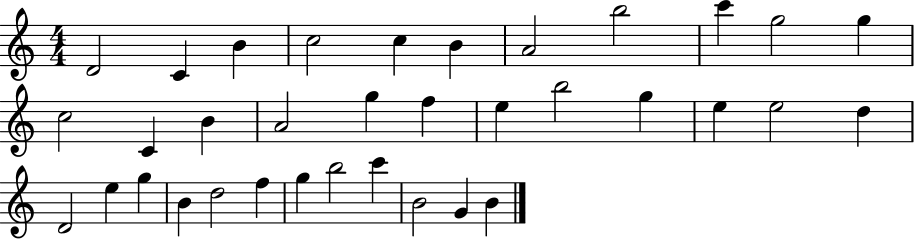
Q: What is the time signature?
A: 4/4